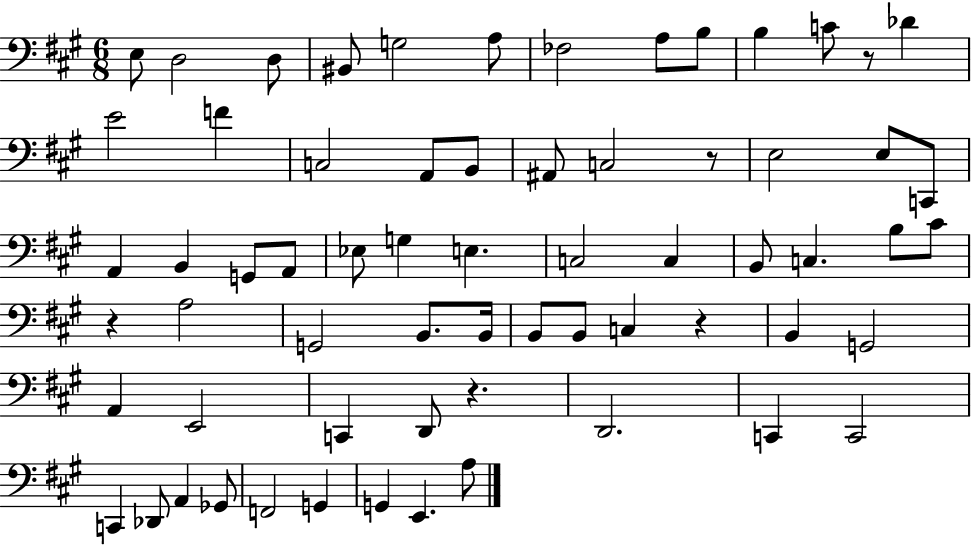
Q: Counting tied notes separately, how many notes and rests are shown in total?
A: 65